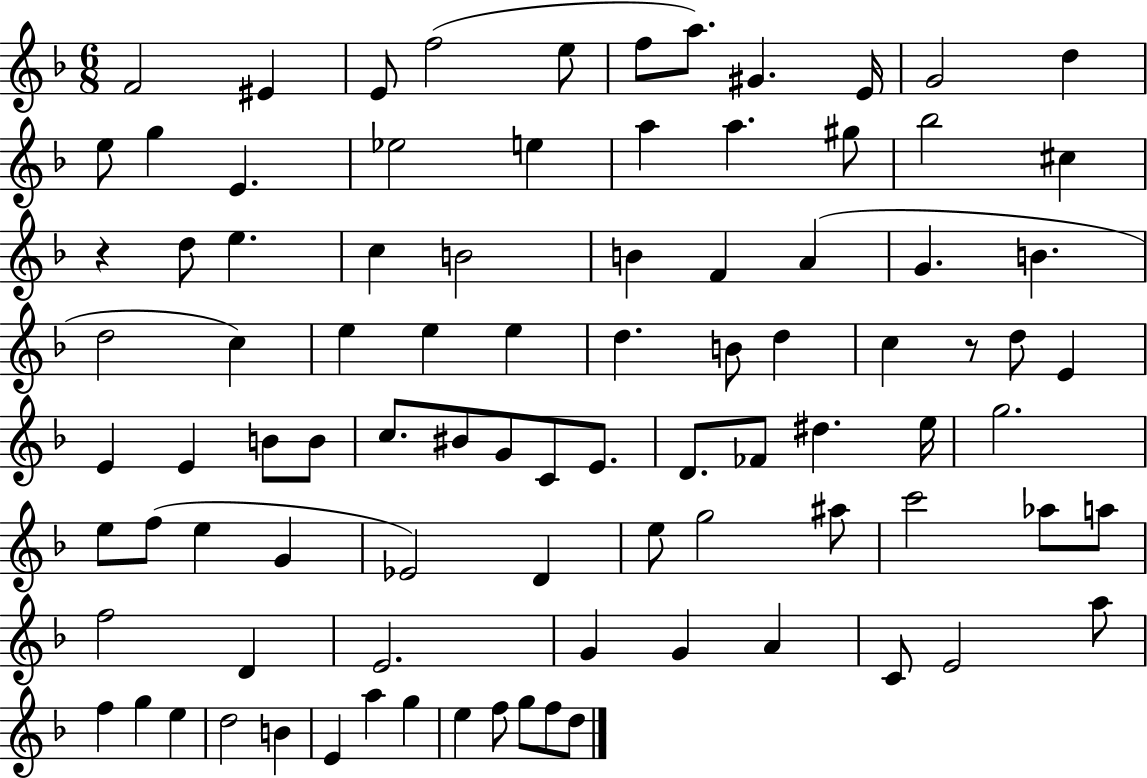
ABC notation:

X:1
T:
M:6/8
L:1/8
K:F
F4 ^E2 | E (f4 e | f a3/2) ^G3 E/2 | G4 d2 |
e g2 E3 | _e4 =e2 | a2 a3 ^g | b4 ^c2 |
z2 d e3 | c2 =B4 | =B2 F2 (A2 | G3 =B3 |
d4 c2) | e2 e2 e2 | d3 =B d2 | c2 z d E2 |
E2 E2 =B =B | c3/2 ^B G C E3/2 | D3/2 _F ^d3 e/2 | g6 |
e (f e2 G2 | _E4) D2 | e g4 ^a | c'4 _a =a |
f4 D2 | E6 | G2 G2 A2 | C E4 a |
f2 g2 e2 | d4 =B2 | E2 a2 g2 | e2 f g f d |]